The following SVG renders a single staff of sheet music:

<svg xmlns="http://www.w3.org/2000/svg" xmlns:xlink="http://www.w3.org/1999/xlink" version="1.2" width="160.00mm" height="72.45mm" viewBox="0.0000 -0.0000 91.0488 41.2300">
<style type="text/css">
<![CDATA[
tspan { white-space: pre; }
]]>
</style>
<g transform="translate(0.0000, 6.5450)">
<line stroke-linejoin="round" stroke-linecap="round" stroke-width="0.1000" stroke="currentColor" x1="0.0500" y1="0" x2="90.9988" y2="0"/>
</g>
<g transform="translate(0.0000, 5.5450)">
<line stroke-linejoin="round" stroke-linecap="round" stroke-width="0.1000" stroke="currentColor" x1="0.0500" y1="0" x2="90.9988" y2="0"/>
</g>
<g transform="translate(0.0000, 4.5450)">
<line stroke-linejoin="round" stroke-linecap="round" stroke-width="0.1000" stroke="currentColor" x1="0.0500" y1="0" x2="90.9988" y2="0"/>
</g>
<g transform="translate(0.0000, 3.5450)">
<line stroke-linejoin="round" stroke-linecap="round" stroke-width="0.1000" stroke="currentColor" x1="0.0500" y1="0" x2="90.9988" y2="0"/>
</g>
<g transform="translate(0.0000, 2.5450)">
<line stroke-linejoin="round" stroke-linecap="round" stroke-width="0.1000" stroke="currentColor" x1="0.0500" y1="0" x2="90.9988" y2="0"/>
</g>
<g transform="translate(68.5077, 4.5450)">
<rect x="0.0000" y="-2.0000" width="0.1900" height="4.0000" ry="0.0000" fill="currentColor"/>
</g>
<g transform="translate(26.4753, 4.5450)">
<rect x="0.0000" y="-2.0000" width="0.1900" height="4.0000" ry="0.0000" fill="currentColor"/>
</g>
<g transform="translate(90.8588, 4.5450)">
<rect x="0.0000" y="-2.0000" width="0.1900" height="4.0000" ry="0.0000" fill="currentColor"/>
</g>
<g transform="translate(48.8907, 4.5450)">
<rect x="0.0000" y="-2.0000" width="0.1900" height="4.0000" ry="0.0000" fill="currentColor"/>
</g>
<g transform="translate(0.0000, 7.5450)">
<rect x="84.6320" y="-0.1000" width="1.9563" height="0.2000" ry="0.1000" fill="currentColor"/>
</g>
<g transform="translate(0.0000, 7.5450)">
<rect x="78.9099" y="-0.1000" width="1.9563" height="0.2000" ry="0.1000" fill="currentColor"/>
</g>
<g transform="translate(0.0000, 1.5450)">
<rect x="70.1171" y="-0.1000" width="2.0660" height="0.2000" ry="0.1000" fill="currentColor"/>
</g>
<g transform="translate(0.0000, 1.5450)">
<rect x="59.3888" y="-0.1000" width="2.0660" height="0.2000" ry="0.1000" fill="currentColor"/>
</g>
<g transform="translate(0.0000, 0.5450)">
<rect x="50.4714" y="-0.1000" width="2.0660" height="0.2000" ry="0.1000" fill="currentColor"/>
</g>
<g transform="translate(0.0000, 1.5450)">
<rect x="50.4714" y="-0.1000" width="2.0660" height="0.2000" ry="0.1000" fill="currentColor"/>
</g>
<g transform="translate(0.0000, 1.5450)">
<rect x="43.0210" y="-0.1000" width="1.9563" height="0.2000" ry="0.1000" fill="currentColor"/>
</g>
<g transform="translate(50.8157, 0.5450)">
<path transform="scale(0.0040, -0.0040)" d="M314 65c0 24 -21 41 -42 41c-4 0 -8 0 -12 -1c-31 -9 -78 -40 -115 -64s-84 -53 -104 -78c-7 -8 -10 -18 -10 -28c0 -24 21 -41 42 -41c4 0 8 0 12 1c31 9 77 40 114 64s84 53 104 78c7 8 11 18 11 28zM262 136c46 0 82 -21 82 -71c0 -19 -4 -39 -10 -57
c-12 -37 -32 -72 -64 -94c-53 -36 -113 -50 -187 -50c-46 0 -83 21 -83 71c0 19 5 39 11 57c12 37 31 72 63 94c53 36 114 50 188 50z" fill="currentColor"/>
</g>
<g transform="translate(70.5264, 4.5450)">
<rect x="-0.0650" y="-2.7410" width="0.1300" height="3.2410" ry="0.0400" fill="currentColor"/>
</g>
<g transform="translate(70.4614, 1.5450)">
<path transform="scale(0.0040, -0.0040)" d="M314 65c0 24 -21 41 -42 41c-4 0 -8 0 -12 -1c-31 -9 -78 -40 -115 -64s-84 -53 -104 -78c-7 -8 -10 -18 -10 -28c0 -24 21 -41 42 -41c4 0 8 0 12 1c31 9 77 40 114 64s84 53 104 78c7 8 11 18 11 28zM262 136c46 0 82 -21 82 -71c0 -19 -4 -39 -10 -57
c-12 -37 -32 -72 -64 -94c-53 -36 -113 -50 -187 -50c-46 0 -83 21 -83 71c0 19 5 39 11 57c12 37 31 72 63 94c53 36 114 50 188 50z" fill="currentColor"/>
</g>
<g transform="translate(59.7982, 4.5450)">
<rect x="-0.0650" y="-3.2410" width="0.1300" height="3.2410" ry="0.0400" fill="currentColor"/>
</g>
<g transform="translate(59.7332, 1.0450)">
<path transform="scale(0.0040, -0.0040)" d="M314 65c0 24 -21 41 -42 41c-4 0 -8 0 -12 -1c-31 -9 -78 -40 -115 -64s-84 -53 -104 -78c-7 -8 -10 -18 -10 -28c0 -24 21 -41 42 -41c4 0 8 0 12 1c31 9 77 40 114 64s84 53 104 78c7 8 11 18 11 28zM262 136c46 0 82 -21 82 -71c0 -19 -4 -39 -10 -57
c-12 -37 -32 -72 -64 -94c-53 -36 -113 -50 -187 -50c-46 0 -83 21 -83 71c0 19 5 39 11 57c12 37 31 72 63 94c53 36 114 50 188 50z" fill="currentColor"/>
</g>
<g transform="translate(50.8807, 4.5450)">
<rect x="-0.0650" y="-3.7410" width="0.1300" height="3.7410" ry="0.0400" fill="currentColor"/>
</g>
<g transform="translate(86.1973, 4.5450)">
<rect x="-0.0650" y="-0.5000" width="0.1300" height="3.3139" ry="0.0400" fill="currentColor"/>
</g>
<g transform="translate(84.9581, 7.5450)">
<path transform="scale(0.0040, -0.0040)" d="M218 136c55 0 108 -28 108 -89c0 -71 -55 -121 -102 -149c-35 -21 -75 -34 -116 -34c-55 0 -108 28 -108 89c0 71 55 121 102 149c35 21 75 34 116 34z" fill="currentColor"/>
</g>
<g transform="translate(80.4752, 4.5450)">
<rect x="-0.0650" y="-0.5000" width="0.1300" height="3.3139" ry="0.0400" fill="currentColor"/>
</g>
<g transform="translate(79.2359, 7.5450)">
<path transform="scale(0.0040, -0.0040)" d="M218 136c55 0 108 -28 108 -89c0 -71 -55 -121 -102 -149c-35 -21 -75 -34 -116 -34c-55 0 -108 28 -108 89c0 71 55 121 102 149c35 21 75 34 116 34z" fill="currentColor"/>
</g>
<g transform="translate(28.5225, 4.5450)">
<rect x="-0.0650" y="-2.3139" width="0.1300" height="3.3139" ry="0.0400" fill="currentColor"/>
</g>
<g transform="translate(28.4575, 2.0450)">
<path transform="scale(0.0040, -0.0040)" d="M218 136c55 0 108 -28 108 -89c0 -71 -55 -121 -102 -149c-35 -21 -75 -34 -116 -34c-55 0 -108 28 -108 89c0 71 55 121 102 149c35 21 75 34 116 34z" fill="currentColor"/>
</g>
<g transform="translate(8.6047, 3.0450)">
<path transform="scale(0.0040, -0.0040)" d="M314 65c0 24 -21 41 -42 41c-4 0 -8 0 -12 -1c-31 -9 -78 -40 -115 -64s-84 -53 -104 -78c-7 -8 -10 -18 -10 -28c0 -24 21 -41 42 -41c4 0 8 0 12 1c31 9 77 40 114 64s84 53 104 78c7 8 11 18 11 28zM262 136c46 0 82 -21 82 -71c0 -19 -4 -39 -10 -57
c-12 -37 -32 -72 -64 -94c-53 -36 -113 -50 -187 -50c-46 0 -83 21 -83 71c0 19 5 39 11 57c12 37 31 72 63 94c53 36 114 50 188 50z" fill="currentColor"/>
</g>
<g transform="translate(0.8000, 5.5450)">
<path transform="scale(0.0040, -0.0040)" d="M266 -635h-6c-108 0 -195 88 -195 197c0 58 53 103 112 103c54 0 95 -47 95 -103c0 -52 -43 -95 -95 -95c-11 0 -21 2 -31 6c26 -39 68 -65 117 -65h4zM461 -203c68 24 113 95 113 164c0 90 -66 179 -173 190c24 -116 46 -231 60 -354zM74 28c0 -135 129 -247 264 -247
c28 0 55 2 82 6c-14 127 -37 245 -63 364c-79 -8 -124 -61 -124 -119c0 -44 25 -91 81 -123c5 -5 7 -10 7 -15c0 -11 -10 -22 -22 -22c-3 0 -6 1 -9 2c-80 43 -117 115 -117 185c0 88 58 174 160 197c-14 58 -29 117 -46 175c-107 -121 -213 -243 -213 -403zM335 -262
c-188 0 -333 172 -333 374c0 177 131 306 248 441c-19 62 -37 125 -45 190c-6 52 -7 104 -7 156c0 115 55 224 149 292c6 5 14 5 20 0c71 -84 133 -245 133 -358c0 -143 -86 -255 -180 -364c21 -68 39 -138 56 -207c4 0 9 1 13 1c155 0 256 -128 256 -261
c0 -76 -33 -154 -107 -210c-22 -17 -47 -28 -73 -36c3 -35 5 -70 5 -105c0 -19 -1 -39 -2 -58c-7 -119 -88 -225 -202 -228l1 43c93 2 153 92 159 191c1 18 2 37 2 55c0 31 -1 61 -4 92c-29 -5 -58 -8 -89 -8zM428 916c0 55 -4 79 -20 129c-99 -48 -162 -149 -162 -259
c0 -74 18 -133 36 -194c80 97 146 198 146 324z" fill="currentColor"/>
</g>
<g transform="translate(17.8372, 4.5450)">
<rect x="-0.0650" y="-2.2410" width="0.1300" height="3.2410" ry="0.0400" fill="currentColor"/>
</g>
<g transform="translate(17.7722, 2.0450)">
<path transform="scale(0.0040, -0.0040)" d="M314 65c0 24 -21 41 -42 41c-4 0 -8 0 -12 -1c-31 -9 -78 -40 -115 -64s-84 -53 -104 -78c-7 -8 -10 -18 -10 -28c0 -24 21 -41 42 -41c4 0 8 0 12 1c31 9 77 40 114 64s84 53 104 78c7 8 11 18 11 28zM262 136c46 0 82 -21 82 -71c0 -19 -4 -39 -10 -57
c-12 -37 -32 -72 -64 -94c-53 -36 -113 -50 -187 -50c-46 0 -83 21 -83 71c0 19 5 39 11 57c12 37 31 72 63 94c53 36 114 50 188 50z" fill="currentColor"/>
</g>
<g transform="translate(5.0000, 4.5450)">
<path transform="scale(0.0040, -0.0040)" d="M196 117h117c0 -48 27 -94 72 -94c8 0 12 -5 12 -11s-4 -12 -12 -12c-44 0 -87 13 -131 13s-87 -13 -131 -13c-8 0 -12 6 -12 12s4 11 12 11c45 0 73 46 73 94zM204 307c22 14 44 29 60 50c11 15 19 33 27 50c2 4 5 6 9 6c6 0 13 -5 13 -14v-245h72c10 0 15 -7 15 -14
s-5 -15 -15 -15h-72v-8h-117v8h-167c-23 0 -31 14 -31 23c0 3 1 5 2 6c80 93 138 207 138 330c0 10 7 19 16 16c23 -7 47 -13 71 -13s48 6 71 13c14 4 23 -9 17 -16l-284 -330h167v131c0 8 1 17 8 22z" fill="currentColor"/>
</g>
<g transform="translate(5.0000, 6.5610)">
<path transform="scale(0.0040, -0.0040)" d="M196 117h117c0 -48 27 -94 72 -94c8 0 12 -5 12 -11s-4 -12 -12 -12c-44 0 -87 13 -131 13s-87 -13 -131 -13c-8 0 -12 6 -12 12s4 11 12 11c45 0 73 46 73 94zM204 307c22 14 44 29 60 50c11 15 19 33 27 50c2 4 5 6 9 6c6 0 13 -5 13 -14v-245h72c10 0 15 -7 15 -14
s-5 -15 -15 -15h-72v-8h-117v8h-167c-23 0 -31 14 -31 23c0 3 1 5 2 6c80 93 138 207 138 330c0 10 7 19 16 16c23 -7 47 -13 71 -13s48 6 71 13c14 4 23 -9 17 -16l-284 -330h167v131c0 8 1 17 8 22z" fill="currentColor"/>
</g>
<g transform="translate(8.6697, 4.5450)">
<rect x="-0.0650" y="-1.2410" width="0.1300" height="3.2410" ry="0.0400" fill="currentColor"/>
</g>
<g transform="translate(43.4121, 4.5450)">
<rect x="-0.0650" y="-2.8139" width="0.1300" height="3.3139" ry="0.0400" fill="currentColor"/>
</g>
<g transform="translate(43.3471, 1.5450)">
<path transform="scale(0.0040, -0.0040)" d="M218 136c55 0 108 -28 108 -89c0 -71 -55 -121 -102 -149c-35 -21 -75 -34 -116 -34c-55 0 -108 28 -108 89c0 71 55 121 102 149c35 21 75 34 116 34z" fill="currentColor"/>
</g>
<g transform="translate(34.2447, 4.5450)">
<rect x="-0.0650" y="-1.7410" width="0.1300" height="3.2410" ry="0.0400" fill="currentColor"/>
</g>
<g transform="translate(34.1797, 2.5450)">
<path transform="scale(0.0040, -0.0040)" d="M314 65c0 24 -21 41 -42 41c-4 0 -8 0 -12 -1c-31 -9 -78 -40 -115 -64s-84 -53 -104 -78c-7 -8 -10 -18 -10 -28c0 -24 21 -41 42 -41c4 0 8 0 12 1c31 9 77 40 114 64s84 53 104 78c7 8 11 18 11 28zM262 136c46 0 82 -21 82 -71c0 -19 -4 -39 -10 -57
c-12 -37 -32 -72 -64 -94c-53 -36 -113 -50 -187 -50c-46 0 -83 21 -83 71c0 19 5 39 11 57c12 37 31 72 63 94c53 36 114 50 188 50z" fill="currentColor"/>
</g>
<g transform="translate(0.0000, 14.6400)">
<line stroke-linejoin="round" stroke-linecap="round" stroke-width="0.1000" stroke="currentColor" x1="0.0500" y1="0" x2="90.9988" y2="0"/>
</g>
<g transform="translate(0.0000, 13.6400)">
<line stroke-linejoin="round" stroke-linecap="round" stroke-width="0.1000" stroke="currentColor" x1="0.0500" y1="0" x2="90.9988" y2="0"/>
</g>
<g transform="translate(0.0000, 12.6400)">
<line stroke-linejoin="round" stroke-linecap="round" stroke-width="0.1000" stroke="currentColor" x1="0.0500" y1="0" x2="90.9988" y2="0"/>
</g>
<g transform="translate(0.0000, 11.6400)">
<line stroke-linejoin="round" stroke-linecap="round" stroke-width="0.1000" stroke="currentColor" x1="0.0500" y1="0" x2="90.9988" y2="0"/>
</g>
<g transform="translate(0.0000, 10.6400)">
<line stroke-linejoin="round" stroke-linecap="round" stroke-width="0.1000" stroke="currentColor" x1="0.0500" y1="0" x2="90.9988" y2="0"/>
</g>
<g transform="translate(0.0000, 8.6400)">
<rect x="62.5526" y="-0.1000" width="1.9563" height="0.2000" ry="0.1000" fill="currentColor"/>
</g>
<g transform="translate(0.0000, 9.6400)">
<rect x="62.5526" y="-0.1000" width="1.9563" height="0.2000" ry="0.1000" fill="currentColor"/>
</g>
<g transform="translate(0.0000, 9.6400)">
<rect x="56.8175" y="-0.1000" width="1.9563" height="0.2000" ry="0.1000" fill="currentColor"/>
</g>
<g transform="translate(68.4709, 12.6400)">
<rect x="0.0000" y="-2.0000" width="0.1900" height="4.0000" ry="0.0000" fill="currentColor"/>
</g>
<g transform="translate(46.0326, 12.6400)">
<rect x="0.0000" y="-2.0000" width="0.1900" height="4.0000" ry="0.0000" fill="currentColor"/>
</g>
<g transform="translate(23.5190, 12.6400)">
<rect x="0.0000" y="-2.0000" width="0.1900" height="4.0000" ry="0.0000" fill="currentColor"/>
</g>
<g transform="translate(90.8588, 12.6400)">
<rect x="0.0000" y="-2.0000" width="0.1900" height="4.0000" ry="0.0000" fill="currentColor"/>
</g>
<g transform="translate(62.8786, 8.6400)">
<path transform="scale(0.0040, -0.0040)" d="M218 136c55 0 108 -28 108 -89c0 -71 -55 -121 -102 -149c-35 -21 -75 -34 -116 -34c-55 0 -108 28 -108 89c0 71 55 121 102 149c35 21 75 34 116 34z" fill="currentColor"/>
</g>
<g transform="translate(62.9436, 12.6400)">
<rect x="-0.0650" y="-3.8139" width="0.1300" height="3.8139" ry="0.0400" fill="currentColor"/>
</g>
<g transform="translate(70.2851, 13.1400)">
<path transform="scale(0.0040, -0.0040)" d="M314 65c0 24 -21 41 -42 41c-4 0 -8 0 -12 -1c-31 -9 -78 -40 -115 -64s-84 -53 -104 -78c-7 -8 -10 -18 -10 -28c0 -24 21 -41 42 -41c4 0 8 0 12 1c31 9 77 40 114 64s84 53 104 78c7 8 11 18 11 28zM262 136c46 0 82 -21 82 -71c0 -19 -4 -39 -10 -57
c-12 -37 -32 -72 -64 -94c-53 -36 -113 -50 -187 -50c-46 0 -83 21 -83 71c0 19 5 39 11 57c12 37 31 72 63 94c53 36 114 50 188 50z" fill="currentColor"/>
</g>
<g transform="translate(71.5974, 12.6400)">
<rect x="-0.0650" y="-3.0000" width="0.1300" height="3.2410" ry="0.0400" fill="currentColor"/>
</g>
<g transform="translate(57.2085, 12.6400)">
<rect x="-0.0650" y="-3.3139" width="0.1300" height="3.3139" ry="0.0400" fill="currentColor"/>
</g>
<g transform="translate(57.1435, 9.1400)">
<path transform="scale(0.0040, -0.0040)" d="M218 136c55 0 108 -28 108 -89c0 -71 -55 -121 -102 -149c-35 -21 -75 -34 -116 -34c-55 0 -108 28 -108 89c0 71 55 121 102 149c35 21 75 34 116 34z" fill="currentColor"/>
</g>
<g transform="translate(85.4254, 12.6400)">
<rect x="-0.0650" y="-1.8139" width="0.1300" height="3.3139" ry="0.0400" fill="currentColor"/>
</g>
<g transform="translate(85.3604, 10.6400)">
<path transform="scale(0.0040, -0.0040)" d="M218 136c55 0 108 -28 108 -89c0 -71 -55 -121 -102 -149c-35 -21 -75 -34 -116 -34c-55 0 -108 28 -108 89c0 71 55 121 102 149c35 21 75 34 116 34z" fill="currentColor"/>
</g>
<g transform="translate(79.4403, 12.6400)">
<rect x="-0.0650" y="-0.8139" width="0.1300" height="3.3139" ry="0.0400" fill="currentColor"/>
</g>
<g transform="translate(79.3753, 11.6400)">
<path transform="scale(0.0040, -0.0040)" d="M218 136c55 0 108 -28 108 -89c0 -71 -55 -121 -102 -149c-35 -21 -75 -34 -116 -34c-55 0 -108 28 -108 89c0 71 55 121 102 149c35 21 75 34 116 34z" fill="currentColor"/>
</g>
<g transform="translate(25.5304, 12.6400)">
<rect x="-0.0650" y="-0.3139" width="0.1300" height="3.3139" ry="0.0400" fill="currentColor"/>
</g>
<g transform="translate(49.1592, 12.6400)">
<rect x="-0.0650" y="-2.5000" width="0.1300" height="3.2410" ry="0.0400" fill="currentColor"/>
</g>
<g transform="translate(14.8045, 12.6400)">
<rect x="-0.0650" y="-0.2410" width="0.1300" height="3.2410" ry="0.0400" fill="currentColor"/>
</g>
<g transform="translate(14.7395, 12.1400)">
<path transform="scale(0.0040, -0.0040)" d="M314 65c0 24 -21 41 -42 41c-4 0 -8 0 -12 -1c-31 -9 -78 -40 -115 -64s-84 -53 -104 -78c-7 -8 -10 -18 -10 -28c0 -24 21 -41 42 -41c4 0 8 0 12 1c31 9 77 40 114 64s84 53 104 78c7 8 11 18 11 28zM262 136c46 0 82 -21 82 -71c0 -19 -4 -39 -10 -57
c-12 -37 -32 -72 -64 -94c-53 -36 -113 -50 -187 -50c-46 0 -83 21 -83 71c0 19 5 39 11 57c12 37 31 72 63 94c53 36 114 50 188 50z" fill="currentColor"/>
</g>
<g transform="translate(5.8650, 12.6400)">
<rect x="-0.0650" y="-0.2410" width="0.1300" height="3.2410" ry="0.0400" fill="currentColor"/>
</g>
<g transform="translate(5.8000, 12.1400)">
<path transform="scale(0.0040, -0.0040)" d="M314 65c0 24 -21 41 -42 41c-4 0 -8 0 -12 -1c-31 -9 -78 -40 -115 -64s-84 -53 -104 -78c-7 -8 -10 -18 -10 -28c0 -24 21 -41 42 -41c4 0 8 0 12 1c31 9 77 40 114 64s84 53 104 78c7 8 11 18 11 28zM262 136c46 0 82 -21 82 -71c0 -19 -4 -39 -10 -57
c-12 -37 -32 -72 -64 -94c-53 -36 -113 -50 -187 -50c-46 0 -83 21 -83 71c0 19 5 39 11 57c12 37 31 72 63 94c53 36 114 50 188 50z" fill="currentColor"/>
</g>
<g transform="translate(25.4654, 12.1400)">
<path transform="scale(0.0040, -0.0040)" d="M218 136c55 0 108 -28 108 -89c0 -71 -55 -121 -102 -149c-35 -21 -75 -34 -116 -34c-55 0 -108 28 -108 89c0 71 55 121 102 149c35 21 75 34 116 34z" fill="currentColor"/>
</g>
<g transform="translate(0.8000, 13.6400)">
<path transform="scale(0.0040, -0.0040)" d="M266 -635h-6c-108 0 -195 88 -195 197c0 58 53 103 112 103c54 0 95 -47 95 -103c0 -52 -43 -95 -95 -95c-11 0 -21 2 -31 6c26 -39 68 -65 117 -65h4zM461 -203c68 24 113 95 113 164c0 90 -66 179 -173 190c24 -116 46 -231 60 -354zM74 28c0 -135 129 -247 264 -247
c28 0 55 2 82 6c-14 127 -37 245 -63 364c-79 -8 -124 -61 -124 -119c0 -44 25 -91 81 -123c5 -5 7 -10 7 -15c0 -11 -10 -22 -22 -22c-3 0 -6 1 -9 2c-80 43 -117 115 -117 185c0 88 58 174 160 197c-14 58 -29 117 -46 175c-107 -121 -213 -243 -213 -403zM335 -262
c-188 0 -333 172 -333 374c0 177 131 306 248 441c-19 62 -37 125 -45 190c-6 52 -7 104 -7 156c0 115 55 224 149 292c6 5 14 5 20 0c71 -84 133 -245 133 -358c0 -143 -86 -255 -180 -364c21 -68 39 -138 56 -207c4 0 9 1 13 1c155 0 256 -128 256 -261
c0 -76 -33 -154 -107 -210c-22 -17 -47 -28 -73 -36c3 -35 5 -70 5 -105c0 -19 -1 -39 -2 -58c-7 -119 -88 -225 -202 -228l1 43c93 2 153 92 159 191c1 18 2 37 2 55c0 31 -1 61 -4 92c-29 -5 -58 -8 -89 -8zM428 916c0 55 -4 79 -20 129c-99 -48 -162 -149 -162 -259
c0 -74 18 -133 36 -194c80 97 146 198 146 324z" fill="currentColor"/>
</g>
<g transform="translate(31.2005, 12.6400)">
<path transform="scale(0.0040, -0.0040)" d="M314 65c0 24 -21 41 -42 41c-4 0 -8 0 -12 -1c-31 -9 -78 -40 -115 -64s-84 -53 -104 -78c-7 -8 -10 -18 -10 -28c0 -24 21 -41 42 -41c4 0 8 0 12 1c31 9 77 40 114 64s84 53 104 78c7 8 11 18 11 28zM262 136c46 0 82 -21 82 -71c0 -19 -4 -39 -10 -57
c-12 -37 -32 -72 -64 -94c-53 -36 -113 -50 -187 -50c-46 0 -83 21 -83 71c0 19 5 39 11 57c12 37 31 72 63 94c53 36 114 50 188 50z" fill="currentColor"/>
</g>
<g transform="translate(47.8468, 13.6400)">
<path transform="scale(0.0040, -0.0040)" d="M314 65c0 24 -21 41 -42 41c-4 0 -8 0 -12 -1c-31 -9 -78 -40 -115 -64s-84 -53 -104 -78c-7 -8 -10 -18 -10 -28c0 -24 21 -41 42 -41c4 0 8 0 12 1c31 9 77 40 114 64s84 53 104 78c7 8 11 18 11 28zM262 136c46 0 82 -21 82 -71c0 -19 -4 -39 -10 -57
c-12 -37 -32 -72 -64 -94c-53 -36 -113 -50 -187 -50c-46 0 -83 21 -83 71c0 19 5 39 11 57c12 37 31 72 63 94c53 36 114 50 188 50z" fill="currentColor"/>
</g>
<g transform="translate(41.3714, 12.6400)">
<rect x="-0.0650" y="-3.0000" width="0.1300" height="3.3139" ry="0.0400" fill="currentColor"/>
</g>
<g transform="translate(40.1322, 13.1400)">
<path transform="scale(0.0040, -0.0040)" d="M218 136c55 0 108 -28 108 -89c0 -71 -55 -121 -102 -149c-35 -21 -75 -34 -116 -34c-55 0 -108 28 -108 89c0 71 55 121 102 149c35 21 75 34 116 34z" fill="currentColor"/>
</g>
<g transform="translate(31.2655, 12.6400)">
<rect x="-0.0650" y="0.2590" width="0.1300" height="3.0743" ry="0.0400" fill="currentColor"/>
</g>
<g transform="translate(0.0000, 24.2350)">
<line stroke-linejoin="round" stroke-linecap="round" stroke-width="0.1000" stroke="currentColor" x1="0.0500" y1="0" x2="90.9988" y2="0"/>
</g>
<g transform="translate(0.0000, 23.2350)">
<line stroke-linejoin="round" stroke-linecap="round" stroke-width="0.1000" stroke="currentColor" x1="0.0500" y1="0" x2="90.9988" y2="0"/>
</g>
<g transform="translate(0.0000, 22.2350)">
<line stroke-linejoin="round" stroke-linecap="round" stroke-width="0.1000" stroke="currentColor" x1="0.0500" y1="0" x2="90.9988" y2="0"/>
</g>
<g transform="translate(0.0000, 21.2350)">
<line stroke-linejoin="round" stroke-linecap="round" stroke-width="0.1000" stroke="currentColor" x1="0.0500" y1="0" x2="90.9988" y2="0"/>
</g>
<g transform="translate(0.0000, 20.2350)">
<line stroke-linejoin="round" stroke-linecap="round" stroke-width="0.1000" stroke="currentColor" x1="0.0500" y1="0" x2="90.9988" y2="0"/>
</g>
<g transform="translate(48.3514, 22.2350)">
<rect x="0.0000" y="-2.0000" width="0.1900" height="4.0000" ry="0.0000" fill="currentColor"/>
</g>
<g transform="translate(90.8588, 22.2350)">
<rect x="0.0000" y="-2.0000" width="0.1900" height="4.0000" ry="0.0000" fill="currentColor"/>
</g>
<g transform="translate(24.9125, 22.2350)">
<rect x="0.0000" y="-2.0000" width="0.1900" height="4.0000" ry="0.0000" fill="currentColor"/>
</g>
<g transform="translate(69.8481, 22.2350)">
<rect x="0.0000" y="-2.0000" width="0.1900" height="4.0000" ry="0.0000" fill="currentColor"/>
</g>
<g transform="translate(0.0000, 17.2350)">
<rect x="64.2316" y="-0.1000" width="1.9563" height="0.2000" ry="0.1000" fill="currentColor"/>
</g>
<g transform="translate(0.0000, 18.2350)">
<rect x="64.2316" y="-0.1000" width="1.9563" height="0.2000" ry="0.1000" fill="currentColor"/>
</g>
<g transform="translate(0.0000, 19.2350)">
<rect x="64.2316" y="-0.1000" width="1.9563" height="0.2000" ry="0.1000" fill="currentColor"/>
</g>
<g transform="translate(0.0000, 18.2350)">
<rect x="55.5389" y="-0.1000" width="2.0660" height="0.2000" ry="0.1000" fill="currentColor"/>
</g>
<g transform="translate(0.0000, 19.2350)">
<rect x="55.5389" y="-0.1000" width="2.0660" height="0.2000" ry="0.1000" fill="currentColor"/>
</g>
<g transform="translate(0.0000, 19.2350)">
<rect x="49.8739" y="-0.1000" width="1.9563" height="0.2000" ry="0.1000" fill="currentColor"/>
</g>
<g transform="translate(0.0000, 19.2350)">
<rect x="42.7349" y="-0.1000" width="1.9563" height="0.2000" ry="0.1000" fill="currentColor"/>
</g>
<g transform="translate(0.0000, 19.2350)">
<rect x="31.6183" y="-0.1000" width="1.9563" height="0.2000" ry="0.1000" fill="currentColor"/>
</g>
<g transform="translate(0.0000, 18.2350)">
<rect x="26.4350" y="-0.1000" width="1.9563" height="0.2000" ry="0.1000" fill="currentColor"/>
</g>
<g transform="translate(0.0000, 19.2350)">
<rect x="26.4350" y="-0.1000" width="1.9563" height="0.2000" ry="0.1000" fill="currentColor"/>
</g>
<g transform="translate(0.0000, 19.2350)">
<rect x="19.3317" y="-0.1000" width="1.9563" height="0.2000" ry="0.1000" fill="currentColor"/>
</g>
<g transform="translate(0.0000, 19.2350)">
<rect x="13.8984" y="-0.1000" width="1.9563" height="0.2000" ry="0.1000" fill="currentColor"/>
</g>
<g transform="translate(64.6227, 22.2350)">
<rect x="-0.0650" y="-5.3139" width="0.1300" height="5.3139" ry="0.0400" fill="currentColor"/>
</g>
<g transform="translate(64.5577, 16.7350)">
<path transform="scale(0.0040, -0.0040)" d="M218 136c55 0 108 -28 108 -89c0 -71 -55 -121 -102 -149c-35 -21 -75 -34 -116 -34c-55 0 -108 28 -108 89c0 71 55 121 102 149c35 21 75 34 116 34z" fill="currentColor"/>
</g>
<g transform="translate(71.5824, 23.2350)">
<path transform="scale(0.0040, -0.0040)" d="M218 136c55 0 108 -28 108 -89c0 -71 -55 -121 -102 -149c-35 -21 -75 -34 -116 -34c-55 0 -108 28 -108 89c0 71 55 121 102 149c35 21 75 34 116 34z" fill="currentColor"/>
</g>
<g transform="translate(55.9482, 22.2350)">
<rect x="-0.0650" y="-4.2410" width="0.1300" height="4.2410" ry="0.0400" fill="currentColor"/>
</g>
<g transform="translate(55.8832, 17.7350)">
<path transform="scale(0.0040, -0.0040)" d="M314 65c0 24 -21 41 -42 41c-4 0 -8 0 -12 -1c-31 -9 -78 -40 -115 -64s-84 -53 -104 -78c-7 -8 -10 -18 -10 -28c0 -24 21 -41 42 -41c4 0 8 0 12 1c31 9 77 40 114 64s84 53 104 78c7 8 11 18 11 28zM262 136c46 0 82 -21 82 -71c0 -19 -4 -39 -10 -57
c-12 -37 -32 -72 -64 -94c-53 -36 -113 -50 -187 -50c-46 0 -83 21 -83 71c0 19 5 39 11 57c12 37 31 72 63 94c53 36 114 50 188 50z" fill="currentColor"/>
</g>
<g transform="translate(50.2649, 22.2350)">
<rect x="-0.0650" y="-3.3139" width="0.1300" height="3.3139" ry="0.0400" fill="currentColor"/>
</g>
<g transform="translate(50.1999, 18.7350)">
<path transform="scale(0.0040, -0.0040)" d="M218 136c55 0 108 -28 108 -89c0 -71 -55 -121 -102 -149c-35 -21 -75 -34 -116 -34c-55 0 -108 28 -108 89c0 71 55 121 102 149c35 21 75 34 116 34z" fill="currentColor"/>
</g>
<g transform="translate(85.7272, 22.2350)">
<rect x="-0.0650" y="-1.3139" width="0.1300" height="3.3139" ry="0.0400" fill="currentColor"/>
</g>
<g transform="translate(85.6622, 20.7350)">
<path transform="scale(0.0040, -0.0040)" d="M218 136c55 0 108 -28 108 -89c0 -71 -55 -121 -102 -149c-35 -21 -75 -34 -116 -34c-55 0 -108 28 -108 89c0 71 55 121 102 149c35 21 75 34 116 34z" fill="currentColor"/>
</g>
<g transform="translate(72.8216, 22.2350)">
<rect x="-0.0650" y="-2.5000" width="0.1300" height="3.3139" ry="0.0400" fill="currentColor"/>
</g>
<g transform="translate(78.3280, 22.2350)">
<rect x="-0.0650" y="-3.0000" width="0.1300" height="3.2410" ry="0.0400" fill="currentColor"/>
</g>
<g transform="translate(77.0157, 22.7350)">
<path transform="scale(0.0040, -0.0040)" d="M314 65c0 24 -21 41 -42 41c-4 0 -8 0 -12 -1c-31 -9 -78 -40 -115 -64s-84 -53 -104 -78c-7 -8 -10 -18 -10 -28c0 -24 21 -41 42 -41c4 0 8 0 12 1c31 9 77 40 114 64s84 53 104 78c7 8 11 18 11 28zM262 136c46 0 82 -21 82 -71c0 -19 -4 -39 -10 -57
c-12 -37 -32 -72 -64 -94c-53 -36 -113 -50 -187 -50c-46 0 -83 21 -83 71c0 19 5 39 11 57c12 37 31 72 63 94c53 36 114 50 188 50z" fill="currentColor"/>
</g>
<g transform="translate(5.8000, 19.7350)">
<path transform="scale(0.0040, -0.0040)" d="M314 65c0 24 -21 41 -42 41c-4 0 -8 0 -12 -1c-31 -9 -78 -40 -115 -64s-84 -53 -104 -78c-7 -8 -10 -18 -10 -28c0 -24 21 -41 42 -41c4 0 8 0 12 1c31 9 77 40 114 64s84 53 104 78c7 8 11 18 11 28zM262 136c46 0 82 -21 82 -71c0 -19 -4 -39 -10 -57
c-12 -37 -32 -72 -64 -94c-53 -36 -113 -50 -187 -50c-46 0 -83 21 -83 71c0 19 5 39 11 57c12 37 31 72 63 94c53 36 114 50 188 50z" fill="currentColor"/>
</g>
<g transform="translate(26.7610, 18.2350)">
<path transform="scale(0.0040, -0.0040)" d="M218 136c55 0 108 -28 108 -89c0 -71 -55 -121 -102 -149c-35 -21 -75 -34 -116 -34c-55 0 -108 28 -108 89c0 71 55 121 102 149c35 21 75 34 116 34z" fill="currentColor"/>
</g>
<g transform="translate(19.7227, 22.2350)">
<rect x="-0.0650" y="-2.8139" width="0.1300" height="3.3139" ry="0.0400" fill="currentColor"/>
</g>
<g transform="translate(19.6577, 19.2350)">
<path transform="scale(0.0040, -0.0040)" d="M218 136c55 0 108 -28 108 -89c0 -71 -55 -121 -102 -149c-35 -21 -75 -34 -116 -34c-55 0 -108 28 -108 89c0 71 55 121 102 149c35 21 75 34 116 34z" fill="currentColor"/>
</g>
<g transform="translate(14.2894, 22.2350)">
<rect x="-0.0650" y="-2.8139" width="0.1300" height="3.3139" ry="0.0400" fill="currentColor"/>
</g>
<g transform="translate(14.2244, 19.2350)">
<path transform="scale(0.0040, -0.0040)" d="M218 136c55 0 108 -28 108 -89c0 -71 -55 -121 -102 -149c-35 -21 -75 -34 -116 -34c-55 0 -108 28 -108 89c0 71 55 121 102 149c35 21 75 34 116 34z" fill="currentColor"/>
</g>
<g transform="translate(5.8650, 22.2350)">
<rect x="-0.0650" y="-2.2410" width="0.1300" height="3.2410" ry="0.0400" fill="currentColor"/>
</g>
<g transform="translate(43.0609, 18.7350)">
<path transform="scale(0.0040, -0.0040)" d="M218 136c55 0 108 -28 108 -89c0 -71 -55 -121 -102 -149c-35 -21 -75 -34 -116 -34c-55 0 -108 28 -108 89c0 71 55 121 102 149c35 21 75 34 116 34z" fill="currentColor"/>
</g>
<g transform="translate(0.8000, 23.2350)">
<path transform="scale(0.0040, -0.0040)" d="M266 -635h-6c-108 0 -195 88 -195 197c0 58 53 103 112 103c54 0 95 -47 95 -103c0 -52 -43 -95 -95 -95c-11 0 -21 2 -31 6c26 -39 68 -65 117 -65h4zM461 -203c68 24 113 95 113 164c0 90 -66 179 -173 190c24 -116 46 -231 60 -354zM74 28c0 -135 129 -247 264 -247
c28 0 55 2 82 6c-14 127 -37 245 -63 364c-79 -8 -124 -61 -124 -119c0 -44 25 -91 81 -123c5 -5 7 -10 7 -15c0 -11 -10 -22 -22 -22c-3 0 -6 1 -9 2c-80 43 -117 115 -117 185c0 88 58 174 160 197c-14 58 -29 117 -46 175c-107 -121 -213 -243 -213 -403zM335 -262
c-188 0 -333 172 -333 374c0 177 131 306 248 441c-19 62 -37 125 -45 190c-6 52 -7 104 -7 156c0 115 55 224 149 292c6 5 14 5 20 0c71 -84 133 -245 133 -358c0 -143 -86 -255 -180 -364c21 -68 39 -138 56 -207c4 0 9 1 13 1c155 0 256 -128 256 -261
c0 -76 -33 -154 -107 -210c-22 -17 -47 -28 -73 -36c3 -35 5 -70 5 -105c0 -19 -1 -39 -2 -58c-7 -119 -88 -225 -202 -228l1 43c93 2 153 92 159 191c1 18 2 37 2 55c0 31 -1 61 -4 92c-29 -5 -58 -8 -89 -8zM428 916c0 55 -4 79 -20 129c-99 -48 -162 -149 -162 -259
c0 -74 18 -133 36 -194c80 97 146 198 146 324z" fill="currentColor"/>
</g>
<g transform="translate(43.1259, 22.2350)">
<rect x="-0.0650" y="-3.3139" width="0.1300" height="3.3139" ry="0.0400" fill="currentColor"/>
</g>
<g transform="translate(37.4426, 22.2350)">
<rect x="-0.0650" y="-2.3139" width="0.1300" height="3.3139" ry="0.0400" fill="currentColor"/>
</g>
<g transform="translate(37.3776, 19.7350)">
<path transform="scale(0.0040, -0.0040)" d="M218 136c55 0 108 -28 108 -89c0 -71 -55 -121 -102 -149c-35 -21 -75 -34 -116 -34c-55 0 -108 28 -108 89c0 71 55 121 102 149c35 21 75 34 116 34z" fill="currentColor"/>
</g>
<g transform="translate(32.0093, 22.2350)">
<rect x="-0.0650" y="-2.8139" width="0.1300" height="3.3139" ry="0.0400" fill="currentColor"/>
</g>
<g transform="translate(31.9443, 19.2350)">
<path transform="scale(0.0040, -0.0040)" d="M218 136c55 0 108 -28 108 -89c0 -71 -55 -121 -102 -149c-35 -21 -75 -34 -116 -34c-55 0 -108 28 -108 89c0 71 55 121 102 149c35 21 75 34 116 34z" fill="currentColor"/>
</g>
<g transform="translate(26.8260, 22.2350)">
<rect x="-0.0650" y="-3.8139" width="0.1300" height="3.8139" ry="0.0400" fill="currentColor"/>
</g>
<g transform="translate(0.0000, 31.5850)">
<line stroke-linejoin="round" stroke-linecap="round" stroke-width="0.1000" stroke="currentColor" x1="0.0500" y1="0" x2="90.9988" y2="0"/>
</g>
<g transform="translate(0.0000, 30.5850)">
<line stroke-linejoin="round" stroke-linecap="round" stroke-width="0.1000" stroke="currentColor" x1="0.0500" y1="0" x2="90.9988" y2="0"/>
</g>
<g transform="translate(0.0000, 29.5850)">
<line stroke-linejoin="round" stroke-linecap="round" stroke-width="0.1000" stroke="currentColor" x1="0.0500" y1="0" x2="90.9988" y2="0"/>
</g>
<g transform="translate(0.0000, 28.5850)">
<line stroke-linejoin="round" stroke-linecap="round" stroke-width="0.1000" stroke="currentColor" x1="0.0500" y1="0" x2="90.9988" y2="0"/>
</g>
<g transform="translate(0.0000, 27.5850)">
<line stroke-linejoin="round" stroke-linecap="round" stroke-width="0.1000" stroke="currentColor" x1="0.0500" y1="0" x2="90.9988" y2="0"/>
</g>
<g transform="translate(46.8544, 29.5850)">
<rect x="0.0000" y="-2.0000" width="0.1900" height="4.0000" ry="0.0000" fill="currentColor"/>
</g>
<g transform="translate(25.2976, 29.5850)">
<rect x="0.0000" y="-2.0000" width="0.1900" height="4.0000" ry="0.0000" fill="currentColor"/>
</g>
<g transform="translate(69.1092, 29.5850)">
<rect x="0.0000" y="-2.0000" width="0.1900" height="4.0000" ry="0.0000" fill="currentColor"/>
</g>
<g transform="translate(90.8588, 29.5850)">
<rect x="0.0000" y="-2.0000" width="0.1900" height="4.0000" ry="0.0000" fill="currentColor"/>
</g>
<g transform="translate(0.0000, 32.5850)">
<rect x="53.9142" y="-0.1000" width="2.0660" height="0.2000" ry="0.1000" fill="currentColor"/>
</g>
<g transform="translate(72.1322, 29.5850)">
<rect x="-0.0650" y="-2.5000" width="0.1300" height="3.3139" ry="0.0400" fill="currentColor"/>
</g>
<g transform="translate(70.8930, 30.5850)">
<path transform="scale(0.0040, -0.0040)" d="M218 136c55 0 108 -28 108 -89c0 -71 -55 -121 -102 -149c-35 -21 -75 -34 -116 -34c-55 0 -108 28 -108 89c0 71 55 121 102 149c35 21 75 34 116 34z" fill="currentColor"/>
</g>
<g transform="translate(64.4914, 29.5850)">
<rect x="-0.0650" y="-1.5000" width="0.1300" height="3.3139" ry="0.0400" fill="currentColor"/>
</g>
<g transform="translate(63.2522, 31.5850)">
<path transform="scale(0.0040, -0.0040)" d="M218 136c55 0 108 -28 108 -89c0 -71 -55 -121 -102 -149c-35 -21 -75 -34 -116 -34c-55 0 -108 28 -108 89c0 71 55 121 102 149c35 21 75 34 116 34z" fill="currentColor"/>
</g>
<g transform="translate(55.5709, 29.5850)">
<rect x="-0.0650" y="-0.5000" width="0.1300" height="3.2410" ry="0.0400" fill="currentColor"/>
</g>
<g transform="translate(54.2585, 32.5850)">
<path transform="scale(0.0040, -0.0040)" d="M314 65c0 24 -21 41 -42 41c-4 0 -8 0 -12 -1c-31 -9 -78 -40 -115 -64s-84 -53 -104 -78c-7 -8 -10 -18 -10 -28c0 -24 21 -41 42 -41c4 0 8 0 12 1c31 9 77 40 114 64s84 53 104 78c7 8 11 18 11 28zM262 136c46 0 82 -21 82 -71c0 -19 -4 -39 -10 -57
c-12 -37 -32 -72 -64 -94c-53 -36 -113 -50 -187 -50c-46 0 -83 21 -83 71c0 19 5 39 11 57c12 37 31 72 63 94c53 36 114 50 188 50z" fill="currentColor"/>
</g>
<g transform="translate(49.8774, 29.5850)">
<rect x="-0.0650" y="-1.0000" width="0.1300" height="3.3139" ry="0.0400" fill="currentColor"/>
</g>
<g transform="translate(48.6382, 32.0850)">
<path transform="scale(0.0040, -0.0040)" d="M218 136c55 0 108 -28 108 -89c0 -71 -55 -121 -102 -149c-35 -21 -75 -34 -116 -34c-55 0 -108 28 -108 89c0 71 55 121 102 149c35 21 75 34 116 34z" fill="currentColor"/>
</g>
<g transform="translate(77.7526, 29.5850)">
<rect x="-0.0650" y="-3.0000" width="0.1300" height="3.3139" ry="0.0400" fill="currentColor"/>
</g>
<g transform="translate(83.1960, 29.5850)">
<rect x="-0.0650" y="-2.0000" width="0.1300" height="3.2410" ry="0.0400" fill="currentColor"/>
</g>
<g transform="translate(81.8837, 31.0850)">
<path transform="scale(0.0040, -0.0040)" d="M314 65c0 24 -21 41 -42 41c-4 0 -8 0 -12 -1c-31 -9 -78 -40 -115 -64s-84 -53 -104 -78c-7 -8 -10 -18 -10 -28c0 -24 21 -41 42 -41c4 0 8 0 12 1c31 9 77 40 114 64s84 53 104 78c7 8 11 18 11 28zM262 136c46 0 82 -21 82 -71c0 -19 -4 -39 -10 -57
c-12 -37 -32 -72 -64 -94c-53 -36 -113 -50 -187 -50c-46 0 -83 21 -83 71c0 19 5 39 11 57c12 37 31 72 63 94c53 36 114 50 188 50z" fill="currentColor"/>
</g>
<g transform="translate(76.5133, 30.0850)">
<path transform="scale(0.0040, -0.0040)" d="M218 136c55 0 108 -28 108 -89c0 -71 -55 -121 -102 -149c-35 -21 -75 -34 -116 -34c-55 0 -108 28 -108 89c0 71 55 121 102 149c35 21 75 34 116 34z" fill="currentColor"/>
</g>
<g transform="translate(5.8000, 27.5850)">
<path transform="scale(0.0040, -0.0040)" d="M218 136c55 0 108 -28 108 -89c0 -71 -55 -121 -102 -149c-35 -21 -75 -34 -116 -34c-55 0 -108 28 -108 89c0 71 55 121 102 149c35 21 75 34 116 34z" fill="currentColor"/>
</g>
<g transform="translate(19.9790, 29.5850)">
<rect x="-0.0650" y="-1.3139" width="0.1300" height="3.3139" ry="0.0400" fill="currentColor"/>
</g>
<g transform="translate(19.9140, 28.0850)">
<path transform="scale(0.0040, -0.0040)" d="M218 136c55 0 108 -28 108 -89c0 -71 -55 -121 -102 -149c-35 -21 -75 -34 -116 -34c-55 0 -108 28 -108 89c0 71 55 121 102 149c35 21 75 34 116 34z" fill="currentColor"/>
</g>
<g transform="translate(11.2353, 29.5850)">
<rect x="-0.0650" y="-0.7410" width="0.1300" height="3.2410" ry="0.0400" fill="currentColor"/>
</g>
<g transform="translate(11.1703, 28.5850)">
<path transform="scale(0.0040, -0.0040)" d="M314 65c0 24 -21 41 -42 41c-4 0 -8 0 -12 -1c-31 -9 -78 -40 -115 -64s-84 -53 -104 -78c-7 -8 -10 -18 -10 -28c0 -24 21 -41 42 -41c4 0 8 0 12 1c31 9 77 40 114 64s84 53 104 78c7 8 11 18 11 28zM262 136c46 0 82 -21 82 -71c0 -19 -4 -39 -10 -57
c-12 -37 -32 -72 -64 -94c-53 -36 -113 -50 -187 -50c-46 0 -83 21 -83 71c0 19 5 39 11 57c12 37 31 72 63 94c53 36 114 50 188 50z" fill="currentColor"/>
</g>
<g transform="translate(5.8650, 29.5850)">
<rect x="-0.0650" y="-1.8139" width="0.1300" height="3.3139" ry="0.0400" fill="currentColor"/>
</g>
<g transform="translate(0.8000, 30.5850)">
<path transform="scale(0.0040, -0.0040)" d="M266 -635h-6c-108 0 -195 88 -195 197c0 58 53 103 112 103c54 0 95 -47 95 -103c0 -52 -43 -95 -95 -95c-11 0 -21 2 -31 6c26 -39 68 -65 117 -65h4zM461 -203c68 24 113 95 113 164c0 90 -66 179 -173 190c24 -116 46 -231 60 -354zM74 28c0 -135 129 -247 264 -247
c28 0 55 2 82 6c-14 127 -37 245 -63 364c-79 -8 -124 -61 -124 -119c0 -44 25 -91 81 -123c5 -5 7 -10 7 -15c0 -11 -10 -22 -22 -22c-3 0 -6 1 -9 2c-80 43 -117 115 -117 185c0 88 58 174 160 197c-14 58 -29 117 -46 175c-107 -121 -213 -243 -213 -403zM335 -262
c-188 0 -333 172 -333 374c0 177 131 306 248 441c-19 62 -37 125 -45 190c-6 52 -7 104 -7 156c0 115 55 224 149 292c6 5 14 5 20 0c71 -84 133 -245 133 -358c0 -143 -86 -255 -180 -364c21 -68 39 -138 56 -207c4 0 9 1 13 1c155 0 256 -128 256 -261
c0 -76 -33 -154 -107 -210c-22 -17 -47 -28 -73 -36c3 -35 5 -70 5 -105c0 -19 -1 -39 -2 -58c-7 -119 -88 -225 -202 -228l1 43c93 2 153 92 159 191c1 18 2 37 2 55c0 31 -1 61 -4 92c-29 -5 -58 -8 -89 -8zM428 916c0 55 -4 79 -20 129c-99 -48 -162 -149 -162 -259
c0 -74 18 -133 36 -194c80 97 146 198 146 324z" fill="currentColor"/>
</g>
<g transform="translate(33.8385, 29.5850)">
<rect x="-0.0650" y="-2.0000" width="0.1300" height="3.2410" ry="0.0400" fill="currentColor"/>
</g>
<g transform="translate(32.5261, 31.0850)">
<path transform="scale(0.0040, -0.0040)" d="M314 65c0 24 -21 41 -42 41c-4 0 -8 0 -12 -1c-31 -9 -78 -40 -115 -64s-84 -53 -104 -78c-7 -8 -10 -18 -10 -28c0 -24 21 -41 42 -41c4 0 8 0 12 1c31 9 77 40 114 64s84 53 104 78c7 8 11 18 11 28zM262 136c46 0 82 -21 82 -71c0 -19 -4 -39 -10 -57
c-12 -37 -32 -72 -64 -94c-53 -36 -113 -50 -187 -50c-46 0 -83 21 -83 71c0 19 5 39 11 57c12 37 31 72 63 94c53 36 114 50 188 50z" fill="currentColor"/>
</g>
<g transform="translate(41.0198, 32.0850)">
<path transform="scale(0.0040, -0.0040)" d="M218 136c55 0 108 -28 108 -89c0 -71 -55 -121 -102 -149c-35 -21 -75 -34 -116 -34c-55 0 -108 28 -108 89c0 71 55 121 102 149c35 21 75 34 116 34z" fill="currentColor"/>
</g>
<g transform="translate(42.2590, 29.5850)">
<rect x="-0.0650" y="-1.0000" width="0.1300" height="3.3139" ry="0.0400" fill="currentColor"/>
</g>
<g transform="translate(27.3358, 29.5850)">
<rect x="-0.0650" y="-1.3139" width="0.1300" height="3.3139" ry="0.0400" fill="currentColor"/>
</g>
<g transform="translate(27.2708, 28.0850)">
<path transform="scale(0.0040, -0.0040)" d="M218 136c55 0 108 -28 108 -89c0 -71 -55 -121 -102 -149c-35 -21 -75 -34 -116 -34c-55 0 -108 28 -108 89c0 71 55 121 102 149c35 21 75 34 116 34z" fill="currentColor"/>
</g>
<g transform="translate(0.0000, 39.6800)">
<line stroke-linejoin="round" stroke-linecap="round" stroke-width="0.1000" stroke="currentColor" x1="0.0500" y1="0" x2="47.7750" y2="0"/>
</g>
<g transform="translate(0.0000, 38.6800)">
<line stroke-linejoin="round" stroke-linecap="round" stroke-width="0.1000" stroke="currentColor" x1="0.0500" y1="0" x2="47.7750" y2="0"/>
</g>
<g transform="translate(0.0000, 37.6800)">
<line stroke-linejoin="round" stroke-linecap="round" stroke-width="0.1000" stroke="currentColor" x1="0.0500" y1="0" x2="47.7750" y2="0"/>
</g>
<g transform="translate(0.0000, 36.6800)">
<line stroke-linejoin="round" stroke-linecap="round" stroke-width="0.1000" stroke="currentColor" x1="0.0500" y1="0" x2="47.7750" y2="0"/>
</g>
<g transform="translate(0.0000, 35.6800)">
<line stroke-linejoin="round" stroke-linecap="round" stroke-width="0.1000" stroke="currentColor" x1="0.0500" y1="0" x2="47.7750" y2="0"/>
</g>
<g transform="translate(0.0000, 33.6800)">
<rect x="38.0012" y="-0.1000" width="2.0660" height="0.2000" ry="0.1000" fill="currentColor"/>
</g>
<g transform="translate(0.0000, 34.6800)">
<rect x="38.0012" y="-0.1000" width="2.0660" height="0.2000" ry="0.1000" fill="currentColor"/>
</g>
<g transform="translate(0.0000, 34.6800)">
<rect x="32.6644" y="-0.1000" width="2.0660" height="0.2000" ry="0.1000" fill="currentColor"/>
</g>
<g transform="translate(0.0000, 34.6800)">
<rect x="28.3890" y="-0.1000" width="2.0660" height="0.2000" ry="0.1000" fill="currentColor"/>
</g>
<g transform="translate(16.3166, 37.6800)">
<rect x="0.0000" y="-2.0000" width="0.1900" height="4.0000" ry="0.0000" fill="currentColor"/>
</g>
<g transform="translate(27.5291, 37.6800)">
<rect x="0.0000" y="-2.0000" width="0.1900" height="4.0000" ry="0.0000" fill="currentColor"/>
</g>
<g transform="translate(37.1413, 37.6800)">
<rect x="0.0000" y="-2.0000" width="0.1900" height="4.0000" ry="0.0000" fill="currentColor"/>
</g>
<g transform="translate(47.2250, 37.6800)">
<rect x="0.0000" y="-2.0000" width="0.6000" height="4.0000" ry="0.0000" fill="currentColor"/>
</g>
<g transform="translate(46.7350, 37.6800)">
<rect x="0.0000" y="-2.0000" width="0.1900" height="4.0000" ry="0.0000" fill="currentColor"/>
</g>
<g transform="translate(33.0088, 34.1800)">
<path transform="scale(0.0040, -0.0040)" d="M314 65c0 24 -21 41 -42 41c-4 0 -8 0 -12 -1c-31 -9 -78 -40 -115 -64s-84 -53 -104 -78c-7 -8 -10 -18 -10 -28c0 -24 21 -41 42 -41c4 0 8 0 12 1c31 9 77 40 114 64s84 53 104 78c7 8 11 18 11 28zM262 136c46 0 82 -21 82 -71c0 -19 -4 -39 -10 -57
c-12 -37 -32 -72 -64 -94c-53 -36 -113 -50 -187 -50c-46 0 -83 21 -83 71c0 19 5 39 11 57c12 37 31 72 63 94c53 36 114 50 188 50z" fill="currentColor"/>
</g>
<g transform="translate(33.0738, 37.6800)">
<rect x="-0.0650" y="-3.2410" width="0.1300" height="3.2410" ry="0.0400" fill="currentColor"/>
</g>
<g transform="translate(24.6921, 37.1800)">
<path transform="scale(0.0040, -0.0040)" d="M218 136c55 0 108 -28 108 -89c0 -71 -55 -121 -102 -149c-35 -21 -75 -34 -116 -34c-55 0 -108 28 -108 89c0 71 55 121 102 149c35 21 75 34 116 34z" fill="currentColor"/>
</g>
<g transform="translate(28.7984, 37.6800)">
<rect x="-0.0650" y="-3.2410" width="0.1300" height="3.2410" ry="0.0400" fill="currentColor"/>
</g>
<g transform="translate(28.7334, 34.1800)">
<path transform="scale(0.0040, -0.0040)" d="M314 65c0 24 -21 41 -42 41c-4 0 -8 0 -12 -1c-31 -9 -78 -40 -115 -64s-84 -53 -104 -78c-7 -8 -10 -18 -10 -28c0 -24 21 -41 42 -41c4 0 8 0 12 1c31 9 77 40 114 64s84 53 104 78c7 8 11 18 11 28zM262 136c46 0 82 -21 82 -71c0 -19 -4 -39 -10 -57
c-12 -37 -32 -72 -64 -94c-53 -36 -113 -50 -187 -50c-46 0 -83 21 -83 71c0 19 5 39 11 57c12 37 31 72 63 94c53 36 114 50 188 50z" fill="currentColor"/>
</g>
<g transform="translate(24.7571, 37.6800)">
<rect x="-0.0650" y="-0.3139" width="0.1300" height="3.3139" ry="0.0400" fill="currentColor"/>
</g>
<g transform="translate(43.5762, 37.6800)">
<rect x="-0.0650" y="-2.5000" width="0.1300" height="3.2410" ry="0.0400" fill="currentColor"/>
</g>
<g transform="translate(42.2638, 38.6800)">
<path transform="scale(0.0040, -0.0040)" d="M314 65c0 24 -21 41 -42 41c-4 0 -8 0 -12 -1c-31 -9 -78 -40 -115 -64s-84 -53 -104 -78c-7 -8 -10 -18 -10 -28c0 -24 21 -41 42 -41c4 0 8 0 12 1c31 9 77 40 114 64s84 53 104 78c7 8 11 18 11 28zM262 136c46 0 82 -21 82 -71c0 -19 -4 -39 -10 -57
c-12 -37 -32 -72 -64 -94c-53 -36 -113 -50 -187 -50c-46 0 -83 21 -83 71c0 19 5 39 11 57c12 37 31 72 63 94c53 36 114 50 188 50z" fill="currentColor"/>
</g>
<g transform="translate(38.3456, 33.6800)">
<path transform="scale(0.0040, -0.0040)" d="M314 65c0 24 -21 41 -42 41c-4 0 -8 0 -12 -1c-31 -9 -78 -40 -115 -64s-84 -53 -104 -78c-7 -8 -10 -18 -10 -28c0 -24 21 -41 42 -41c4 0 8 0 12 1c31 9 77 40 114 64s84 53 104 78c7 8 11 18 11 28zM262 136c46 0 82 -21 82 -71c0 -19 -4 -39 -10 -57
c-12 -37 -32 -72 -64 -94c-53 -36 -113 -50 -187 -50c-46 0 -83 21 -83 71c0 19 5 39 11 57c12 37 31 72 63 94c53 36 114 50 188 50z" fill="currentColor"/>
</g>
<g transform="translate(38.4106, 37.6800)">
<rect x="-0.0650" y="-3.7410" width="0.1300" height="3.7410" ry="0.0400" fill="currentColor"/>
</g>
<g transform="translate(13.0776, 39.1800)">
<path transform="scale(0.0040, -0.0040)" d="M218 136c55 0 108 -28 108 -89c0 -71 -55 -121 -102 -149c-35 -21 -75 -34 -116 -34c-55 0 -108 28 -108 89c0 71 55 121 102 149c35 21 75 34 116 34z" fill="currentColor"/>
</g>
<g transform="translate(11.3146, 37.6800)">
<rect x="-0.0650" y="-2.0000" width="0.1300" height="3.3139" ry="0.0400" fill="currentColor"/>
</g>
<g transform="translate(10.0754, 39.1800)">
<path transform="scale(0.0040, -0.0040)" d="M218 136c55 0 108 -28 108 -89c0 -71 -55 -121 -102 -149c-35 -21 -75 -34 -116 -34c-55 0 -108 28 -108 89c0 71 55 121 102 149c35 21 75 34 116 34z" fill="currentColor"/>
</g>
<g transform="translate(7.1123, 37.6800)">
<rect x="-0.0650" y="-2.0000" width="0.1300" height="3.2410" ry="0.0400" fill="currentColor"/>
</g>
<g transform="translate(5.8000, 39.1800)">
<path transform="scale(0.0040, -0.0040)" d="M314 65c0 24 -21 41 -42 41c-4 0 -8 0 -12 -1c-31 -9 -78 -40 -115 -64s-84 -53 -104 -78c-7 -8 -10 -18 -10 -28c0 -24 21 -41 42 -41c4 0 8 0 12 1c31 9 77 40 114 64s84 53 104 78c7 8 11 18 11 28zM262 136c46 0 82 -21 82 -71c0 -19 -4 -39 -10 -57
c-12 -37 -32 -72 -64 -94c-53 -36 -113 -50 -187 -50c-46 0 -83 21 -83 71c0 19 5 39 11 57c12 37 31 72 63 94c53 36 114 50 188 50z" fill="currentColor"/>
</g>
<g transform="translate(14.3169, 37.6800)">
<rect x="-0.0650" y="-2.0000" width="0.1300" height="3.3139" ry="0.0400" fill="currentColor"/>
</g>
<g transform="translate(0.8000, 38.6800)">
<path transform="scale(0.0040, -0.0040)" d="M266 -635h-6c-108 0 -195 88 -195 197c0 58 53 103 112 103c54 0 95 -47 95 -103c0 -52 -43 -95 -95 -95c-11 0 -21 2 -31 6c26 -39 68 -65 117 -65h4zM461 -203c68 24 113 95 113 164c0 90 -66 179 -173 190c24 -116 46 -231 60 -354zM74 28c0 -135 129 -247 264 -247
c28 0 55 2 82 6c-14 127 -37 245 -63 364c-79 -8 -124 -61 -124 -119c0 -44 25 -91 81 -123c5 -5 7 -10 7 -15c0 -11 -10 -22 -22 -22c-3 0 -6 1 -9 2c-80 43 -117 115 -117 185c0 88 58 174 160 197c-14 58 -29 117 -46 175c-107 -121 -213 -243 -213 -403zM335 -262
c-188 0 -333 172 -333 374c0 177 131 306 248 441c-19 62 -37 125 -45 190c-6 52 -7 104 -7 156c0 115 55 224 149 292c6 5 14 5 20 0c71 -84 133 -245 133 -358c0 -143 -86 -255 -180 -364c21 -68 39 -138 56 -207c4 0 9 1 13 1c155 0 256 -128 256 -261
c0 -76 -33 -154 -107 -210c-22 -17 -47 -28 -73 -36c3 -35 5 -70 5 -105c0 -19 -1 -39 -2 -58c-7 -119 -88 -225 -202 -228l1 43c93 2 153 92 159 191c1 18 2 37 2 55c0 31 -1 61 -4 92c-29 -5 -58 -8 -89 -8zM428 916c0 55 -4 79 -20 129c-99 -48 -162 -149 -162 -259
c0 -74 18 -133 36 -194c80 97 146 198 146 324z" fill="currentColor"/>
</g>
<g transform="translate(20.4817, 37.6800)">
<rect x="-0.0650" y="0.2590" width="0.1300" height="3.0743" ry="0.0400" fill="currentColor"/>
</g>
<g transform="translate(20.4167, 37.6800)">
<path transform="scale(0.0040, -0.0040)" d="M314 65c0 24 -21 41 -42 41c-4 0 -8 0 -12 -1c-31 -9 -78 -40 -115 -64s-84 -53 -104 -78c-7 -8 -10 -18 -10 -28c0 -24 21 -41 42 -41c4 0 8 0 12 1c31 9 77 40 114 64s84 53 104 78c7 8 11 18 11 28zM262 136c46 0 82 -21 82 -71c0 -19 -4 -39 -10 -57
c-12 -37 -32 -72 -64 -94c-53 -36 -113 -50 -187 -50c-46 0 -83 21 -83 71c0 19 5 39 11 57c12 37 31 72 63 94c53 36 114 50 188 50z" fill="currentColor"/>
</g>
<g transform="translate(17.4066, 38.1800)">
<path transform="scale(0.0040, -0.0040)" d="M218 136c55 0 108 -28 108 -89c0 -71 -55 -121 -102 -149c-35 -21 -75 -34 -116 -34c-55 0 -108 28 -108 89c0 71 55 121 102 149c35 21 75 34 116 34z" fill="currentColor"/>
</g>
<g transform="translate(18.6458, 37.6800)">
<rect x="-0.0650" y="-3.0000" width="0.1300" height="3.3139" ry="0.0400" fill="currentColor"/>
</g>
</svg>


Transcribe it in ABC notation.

X:1
T:
M:4/4
L:1/8
K:C
e4 g4 | g2 f4 a2 | c'4 b4 | a4 C2 C2 |
c4 c4 | c2 B4 A2 | G4 b2 c'2 | A4 d2 f2 |
g4 a2 a2 | c'2 a2 g2 b2 | b2 d'4 f'2 | G2 A4 e2 |
f2 d4 e2 | e2 F4 D2 | D2 C4 E2 | G2 A2 F4 |
F4 F2 F2 | A2 B4 c2 | b4 b4 | c'4 G4 |]